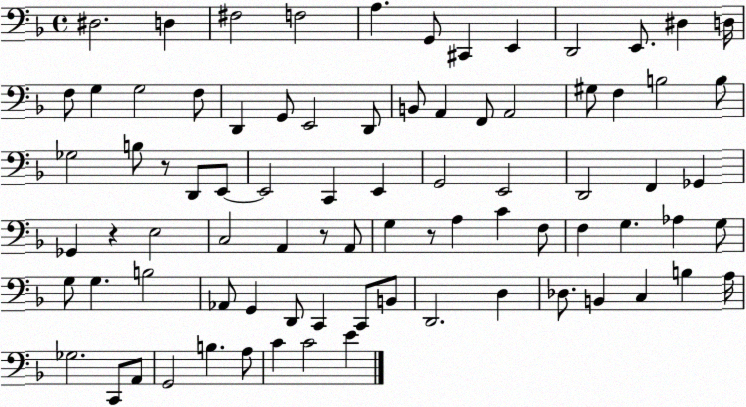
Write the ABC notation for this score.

X:1
T:
M:C
L:1/8
K:F clef=bass
^D,6 =D,2 | ^F,4 =F,4 | A,3 G,, ^C,,2 E,,2 | D,,4 E,,3/2 ^D,2 =D,/2 |
F, G,2 G,4 F, | D,,2 G,, E,,4 D,, | =B,, A,,2 F,, A,,4 | ^G, F,2 =B,4 =B, |
_G,4 =B, z D,, E,,- | E,,4 C,,2 E,,2 | G,,4 E,,4 | D,,4 F,,2 _G,,2 |
_G,,2 z2 E,4 | C,4 A,,2 z A,, | G,2 z A,2 C2 F, | F,2 G,3 _A,2 G, |
G, G,3 =B,4 | _A,, G,,2 D,, C,,2 C,, =B,, | D,,6 D,2 | _D,3/2 =B,,2 C,2 =B,2 A,/2 |
_G,6 C,, A,, | G,,4 =B,3 A, | C2 C4 E2 |]